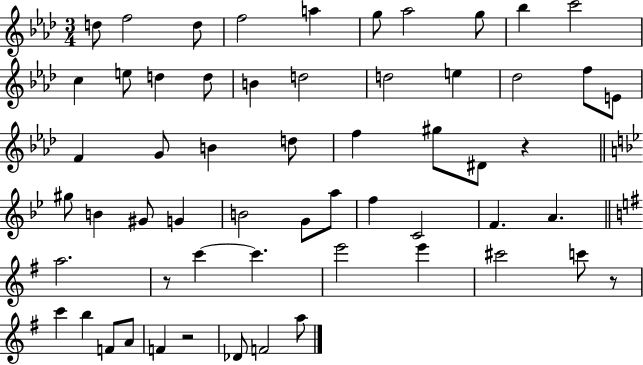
D5/e F5/h D5/e F5/h A5/q G5/e Ab5/h G5/e Bb5/q C6/h C5/q E5/e D5/q D5/e B4/q D5/h D5/h E5/q Db5/h F5/e E4/e F4/q G4/e B4/q D5/e F5/q G#5/e D#4/e R/q G#5/e B4/q G#4/e G4/q B4/h G4/e A5/e F5/q C4/h F4/q. A4/q. A5/h. R/e C6/q C6/q. E6/h E6/q C#6/h C6/e R/e C6/q B5/q F4/e A4/e F4/q R/h Db4/e F4/h A5/e